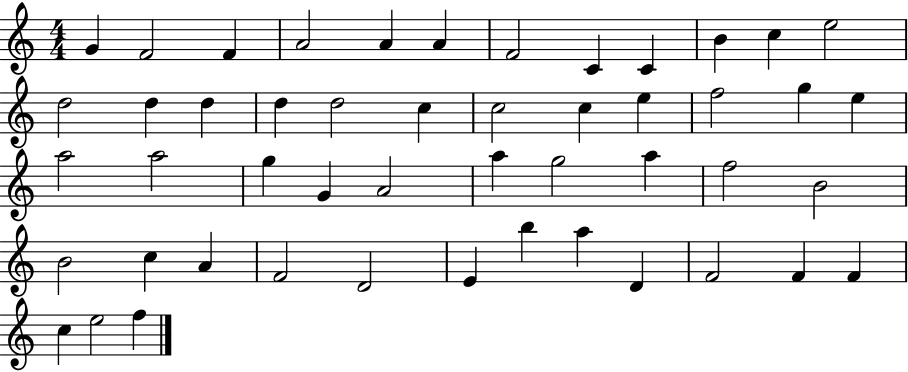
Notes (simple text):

G4/q F4/h F4/q A4/h A4/q A4/q F4/h C4/q C4/q B4/q C5/q E5/h D5/h D5/q D5/q D5/q D5/h C5/q C5/h C5/q E5/q F5/h G5/q E5/q A5/h A5/h G5/q G4/q A4/h A5/q G5/h A5/q F5/h B4/h B4/h C5/q A4/q F4/h D4/h E4/q B5/q A5/q D4/q F4/h F4/q F4/q C5/q E5/h F5/q